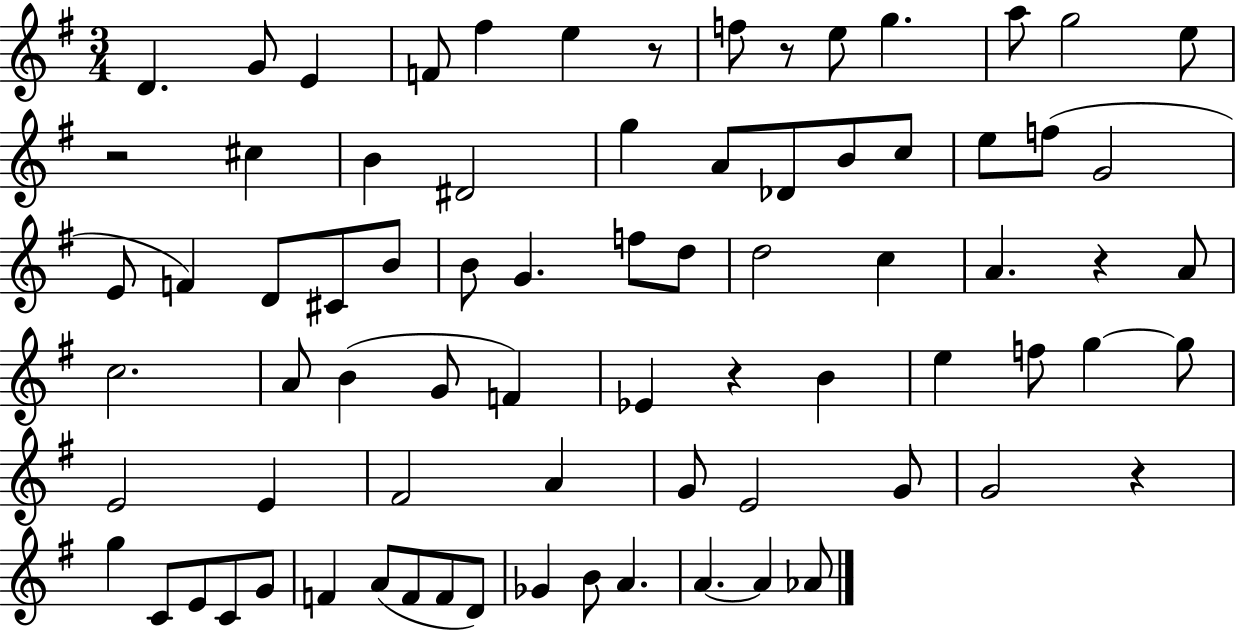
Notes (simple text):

D4/q. G4/e E4/q F4/e F#5/q E5/q R/e F5/e R/e E5/e G5/q. A5/e G5/h E5/e R/h C#5/q B4/q D#4/h G5/q A4/e Db4/e B4/e C5/e E5/e F5/e G4/h E4/e F4/q D4/e C#4/e B4/e B4/e G4/q. F5/e D5/e D5/h C5/q A4/q. R/q A4/e C5/h. A4/e B4/q G4/e F4/q Eb4/q R/q B4/q E5/q F5/e G5/q G5/e E4/h E4/q F#4/h A4/q G4/e E4/h G4/e G4/h R/q G5/q C4/e E4/e C4/e G4/e F4/q A4/e F4/e F4/e D4/e Gb4/q B4/e A4/q. A4/q. A4/q Ab4/e